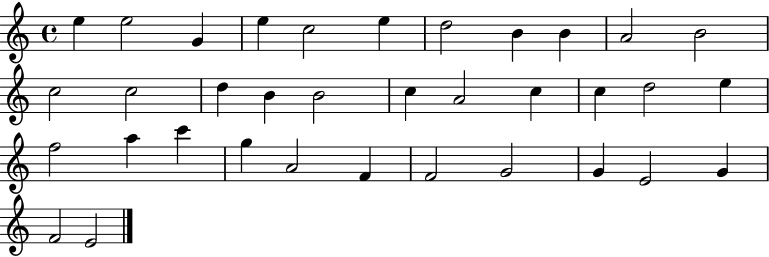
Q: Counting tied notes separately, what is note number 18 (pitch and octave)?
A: A4